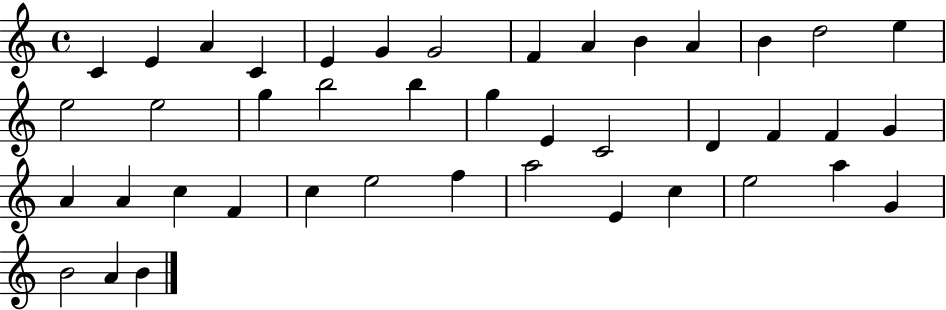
{
  \clef treble
  \time 4/4
  \defaultTimeSignature
  \key c \major
  c'4 e'4 a'4 c'4 | e'4 g'4 g'2 | f'4 a'4 b'4 a'4 | b'4 d''2 e''4 | \break e''2 e''2 | g''4 b''2 b''4 | g''4 e'4 c'2 | d'4 f'4 f'4 g'4 | \break a'4 a'4 c''4 f'4 | c''4 e''2 f''4 | a''2 e'4 c''4 | e''2 a''4 g'4 | \break b'2 a'4 b'4 | \bar "|."
}